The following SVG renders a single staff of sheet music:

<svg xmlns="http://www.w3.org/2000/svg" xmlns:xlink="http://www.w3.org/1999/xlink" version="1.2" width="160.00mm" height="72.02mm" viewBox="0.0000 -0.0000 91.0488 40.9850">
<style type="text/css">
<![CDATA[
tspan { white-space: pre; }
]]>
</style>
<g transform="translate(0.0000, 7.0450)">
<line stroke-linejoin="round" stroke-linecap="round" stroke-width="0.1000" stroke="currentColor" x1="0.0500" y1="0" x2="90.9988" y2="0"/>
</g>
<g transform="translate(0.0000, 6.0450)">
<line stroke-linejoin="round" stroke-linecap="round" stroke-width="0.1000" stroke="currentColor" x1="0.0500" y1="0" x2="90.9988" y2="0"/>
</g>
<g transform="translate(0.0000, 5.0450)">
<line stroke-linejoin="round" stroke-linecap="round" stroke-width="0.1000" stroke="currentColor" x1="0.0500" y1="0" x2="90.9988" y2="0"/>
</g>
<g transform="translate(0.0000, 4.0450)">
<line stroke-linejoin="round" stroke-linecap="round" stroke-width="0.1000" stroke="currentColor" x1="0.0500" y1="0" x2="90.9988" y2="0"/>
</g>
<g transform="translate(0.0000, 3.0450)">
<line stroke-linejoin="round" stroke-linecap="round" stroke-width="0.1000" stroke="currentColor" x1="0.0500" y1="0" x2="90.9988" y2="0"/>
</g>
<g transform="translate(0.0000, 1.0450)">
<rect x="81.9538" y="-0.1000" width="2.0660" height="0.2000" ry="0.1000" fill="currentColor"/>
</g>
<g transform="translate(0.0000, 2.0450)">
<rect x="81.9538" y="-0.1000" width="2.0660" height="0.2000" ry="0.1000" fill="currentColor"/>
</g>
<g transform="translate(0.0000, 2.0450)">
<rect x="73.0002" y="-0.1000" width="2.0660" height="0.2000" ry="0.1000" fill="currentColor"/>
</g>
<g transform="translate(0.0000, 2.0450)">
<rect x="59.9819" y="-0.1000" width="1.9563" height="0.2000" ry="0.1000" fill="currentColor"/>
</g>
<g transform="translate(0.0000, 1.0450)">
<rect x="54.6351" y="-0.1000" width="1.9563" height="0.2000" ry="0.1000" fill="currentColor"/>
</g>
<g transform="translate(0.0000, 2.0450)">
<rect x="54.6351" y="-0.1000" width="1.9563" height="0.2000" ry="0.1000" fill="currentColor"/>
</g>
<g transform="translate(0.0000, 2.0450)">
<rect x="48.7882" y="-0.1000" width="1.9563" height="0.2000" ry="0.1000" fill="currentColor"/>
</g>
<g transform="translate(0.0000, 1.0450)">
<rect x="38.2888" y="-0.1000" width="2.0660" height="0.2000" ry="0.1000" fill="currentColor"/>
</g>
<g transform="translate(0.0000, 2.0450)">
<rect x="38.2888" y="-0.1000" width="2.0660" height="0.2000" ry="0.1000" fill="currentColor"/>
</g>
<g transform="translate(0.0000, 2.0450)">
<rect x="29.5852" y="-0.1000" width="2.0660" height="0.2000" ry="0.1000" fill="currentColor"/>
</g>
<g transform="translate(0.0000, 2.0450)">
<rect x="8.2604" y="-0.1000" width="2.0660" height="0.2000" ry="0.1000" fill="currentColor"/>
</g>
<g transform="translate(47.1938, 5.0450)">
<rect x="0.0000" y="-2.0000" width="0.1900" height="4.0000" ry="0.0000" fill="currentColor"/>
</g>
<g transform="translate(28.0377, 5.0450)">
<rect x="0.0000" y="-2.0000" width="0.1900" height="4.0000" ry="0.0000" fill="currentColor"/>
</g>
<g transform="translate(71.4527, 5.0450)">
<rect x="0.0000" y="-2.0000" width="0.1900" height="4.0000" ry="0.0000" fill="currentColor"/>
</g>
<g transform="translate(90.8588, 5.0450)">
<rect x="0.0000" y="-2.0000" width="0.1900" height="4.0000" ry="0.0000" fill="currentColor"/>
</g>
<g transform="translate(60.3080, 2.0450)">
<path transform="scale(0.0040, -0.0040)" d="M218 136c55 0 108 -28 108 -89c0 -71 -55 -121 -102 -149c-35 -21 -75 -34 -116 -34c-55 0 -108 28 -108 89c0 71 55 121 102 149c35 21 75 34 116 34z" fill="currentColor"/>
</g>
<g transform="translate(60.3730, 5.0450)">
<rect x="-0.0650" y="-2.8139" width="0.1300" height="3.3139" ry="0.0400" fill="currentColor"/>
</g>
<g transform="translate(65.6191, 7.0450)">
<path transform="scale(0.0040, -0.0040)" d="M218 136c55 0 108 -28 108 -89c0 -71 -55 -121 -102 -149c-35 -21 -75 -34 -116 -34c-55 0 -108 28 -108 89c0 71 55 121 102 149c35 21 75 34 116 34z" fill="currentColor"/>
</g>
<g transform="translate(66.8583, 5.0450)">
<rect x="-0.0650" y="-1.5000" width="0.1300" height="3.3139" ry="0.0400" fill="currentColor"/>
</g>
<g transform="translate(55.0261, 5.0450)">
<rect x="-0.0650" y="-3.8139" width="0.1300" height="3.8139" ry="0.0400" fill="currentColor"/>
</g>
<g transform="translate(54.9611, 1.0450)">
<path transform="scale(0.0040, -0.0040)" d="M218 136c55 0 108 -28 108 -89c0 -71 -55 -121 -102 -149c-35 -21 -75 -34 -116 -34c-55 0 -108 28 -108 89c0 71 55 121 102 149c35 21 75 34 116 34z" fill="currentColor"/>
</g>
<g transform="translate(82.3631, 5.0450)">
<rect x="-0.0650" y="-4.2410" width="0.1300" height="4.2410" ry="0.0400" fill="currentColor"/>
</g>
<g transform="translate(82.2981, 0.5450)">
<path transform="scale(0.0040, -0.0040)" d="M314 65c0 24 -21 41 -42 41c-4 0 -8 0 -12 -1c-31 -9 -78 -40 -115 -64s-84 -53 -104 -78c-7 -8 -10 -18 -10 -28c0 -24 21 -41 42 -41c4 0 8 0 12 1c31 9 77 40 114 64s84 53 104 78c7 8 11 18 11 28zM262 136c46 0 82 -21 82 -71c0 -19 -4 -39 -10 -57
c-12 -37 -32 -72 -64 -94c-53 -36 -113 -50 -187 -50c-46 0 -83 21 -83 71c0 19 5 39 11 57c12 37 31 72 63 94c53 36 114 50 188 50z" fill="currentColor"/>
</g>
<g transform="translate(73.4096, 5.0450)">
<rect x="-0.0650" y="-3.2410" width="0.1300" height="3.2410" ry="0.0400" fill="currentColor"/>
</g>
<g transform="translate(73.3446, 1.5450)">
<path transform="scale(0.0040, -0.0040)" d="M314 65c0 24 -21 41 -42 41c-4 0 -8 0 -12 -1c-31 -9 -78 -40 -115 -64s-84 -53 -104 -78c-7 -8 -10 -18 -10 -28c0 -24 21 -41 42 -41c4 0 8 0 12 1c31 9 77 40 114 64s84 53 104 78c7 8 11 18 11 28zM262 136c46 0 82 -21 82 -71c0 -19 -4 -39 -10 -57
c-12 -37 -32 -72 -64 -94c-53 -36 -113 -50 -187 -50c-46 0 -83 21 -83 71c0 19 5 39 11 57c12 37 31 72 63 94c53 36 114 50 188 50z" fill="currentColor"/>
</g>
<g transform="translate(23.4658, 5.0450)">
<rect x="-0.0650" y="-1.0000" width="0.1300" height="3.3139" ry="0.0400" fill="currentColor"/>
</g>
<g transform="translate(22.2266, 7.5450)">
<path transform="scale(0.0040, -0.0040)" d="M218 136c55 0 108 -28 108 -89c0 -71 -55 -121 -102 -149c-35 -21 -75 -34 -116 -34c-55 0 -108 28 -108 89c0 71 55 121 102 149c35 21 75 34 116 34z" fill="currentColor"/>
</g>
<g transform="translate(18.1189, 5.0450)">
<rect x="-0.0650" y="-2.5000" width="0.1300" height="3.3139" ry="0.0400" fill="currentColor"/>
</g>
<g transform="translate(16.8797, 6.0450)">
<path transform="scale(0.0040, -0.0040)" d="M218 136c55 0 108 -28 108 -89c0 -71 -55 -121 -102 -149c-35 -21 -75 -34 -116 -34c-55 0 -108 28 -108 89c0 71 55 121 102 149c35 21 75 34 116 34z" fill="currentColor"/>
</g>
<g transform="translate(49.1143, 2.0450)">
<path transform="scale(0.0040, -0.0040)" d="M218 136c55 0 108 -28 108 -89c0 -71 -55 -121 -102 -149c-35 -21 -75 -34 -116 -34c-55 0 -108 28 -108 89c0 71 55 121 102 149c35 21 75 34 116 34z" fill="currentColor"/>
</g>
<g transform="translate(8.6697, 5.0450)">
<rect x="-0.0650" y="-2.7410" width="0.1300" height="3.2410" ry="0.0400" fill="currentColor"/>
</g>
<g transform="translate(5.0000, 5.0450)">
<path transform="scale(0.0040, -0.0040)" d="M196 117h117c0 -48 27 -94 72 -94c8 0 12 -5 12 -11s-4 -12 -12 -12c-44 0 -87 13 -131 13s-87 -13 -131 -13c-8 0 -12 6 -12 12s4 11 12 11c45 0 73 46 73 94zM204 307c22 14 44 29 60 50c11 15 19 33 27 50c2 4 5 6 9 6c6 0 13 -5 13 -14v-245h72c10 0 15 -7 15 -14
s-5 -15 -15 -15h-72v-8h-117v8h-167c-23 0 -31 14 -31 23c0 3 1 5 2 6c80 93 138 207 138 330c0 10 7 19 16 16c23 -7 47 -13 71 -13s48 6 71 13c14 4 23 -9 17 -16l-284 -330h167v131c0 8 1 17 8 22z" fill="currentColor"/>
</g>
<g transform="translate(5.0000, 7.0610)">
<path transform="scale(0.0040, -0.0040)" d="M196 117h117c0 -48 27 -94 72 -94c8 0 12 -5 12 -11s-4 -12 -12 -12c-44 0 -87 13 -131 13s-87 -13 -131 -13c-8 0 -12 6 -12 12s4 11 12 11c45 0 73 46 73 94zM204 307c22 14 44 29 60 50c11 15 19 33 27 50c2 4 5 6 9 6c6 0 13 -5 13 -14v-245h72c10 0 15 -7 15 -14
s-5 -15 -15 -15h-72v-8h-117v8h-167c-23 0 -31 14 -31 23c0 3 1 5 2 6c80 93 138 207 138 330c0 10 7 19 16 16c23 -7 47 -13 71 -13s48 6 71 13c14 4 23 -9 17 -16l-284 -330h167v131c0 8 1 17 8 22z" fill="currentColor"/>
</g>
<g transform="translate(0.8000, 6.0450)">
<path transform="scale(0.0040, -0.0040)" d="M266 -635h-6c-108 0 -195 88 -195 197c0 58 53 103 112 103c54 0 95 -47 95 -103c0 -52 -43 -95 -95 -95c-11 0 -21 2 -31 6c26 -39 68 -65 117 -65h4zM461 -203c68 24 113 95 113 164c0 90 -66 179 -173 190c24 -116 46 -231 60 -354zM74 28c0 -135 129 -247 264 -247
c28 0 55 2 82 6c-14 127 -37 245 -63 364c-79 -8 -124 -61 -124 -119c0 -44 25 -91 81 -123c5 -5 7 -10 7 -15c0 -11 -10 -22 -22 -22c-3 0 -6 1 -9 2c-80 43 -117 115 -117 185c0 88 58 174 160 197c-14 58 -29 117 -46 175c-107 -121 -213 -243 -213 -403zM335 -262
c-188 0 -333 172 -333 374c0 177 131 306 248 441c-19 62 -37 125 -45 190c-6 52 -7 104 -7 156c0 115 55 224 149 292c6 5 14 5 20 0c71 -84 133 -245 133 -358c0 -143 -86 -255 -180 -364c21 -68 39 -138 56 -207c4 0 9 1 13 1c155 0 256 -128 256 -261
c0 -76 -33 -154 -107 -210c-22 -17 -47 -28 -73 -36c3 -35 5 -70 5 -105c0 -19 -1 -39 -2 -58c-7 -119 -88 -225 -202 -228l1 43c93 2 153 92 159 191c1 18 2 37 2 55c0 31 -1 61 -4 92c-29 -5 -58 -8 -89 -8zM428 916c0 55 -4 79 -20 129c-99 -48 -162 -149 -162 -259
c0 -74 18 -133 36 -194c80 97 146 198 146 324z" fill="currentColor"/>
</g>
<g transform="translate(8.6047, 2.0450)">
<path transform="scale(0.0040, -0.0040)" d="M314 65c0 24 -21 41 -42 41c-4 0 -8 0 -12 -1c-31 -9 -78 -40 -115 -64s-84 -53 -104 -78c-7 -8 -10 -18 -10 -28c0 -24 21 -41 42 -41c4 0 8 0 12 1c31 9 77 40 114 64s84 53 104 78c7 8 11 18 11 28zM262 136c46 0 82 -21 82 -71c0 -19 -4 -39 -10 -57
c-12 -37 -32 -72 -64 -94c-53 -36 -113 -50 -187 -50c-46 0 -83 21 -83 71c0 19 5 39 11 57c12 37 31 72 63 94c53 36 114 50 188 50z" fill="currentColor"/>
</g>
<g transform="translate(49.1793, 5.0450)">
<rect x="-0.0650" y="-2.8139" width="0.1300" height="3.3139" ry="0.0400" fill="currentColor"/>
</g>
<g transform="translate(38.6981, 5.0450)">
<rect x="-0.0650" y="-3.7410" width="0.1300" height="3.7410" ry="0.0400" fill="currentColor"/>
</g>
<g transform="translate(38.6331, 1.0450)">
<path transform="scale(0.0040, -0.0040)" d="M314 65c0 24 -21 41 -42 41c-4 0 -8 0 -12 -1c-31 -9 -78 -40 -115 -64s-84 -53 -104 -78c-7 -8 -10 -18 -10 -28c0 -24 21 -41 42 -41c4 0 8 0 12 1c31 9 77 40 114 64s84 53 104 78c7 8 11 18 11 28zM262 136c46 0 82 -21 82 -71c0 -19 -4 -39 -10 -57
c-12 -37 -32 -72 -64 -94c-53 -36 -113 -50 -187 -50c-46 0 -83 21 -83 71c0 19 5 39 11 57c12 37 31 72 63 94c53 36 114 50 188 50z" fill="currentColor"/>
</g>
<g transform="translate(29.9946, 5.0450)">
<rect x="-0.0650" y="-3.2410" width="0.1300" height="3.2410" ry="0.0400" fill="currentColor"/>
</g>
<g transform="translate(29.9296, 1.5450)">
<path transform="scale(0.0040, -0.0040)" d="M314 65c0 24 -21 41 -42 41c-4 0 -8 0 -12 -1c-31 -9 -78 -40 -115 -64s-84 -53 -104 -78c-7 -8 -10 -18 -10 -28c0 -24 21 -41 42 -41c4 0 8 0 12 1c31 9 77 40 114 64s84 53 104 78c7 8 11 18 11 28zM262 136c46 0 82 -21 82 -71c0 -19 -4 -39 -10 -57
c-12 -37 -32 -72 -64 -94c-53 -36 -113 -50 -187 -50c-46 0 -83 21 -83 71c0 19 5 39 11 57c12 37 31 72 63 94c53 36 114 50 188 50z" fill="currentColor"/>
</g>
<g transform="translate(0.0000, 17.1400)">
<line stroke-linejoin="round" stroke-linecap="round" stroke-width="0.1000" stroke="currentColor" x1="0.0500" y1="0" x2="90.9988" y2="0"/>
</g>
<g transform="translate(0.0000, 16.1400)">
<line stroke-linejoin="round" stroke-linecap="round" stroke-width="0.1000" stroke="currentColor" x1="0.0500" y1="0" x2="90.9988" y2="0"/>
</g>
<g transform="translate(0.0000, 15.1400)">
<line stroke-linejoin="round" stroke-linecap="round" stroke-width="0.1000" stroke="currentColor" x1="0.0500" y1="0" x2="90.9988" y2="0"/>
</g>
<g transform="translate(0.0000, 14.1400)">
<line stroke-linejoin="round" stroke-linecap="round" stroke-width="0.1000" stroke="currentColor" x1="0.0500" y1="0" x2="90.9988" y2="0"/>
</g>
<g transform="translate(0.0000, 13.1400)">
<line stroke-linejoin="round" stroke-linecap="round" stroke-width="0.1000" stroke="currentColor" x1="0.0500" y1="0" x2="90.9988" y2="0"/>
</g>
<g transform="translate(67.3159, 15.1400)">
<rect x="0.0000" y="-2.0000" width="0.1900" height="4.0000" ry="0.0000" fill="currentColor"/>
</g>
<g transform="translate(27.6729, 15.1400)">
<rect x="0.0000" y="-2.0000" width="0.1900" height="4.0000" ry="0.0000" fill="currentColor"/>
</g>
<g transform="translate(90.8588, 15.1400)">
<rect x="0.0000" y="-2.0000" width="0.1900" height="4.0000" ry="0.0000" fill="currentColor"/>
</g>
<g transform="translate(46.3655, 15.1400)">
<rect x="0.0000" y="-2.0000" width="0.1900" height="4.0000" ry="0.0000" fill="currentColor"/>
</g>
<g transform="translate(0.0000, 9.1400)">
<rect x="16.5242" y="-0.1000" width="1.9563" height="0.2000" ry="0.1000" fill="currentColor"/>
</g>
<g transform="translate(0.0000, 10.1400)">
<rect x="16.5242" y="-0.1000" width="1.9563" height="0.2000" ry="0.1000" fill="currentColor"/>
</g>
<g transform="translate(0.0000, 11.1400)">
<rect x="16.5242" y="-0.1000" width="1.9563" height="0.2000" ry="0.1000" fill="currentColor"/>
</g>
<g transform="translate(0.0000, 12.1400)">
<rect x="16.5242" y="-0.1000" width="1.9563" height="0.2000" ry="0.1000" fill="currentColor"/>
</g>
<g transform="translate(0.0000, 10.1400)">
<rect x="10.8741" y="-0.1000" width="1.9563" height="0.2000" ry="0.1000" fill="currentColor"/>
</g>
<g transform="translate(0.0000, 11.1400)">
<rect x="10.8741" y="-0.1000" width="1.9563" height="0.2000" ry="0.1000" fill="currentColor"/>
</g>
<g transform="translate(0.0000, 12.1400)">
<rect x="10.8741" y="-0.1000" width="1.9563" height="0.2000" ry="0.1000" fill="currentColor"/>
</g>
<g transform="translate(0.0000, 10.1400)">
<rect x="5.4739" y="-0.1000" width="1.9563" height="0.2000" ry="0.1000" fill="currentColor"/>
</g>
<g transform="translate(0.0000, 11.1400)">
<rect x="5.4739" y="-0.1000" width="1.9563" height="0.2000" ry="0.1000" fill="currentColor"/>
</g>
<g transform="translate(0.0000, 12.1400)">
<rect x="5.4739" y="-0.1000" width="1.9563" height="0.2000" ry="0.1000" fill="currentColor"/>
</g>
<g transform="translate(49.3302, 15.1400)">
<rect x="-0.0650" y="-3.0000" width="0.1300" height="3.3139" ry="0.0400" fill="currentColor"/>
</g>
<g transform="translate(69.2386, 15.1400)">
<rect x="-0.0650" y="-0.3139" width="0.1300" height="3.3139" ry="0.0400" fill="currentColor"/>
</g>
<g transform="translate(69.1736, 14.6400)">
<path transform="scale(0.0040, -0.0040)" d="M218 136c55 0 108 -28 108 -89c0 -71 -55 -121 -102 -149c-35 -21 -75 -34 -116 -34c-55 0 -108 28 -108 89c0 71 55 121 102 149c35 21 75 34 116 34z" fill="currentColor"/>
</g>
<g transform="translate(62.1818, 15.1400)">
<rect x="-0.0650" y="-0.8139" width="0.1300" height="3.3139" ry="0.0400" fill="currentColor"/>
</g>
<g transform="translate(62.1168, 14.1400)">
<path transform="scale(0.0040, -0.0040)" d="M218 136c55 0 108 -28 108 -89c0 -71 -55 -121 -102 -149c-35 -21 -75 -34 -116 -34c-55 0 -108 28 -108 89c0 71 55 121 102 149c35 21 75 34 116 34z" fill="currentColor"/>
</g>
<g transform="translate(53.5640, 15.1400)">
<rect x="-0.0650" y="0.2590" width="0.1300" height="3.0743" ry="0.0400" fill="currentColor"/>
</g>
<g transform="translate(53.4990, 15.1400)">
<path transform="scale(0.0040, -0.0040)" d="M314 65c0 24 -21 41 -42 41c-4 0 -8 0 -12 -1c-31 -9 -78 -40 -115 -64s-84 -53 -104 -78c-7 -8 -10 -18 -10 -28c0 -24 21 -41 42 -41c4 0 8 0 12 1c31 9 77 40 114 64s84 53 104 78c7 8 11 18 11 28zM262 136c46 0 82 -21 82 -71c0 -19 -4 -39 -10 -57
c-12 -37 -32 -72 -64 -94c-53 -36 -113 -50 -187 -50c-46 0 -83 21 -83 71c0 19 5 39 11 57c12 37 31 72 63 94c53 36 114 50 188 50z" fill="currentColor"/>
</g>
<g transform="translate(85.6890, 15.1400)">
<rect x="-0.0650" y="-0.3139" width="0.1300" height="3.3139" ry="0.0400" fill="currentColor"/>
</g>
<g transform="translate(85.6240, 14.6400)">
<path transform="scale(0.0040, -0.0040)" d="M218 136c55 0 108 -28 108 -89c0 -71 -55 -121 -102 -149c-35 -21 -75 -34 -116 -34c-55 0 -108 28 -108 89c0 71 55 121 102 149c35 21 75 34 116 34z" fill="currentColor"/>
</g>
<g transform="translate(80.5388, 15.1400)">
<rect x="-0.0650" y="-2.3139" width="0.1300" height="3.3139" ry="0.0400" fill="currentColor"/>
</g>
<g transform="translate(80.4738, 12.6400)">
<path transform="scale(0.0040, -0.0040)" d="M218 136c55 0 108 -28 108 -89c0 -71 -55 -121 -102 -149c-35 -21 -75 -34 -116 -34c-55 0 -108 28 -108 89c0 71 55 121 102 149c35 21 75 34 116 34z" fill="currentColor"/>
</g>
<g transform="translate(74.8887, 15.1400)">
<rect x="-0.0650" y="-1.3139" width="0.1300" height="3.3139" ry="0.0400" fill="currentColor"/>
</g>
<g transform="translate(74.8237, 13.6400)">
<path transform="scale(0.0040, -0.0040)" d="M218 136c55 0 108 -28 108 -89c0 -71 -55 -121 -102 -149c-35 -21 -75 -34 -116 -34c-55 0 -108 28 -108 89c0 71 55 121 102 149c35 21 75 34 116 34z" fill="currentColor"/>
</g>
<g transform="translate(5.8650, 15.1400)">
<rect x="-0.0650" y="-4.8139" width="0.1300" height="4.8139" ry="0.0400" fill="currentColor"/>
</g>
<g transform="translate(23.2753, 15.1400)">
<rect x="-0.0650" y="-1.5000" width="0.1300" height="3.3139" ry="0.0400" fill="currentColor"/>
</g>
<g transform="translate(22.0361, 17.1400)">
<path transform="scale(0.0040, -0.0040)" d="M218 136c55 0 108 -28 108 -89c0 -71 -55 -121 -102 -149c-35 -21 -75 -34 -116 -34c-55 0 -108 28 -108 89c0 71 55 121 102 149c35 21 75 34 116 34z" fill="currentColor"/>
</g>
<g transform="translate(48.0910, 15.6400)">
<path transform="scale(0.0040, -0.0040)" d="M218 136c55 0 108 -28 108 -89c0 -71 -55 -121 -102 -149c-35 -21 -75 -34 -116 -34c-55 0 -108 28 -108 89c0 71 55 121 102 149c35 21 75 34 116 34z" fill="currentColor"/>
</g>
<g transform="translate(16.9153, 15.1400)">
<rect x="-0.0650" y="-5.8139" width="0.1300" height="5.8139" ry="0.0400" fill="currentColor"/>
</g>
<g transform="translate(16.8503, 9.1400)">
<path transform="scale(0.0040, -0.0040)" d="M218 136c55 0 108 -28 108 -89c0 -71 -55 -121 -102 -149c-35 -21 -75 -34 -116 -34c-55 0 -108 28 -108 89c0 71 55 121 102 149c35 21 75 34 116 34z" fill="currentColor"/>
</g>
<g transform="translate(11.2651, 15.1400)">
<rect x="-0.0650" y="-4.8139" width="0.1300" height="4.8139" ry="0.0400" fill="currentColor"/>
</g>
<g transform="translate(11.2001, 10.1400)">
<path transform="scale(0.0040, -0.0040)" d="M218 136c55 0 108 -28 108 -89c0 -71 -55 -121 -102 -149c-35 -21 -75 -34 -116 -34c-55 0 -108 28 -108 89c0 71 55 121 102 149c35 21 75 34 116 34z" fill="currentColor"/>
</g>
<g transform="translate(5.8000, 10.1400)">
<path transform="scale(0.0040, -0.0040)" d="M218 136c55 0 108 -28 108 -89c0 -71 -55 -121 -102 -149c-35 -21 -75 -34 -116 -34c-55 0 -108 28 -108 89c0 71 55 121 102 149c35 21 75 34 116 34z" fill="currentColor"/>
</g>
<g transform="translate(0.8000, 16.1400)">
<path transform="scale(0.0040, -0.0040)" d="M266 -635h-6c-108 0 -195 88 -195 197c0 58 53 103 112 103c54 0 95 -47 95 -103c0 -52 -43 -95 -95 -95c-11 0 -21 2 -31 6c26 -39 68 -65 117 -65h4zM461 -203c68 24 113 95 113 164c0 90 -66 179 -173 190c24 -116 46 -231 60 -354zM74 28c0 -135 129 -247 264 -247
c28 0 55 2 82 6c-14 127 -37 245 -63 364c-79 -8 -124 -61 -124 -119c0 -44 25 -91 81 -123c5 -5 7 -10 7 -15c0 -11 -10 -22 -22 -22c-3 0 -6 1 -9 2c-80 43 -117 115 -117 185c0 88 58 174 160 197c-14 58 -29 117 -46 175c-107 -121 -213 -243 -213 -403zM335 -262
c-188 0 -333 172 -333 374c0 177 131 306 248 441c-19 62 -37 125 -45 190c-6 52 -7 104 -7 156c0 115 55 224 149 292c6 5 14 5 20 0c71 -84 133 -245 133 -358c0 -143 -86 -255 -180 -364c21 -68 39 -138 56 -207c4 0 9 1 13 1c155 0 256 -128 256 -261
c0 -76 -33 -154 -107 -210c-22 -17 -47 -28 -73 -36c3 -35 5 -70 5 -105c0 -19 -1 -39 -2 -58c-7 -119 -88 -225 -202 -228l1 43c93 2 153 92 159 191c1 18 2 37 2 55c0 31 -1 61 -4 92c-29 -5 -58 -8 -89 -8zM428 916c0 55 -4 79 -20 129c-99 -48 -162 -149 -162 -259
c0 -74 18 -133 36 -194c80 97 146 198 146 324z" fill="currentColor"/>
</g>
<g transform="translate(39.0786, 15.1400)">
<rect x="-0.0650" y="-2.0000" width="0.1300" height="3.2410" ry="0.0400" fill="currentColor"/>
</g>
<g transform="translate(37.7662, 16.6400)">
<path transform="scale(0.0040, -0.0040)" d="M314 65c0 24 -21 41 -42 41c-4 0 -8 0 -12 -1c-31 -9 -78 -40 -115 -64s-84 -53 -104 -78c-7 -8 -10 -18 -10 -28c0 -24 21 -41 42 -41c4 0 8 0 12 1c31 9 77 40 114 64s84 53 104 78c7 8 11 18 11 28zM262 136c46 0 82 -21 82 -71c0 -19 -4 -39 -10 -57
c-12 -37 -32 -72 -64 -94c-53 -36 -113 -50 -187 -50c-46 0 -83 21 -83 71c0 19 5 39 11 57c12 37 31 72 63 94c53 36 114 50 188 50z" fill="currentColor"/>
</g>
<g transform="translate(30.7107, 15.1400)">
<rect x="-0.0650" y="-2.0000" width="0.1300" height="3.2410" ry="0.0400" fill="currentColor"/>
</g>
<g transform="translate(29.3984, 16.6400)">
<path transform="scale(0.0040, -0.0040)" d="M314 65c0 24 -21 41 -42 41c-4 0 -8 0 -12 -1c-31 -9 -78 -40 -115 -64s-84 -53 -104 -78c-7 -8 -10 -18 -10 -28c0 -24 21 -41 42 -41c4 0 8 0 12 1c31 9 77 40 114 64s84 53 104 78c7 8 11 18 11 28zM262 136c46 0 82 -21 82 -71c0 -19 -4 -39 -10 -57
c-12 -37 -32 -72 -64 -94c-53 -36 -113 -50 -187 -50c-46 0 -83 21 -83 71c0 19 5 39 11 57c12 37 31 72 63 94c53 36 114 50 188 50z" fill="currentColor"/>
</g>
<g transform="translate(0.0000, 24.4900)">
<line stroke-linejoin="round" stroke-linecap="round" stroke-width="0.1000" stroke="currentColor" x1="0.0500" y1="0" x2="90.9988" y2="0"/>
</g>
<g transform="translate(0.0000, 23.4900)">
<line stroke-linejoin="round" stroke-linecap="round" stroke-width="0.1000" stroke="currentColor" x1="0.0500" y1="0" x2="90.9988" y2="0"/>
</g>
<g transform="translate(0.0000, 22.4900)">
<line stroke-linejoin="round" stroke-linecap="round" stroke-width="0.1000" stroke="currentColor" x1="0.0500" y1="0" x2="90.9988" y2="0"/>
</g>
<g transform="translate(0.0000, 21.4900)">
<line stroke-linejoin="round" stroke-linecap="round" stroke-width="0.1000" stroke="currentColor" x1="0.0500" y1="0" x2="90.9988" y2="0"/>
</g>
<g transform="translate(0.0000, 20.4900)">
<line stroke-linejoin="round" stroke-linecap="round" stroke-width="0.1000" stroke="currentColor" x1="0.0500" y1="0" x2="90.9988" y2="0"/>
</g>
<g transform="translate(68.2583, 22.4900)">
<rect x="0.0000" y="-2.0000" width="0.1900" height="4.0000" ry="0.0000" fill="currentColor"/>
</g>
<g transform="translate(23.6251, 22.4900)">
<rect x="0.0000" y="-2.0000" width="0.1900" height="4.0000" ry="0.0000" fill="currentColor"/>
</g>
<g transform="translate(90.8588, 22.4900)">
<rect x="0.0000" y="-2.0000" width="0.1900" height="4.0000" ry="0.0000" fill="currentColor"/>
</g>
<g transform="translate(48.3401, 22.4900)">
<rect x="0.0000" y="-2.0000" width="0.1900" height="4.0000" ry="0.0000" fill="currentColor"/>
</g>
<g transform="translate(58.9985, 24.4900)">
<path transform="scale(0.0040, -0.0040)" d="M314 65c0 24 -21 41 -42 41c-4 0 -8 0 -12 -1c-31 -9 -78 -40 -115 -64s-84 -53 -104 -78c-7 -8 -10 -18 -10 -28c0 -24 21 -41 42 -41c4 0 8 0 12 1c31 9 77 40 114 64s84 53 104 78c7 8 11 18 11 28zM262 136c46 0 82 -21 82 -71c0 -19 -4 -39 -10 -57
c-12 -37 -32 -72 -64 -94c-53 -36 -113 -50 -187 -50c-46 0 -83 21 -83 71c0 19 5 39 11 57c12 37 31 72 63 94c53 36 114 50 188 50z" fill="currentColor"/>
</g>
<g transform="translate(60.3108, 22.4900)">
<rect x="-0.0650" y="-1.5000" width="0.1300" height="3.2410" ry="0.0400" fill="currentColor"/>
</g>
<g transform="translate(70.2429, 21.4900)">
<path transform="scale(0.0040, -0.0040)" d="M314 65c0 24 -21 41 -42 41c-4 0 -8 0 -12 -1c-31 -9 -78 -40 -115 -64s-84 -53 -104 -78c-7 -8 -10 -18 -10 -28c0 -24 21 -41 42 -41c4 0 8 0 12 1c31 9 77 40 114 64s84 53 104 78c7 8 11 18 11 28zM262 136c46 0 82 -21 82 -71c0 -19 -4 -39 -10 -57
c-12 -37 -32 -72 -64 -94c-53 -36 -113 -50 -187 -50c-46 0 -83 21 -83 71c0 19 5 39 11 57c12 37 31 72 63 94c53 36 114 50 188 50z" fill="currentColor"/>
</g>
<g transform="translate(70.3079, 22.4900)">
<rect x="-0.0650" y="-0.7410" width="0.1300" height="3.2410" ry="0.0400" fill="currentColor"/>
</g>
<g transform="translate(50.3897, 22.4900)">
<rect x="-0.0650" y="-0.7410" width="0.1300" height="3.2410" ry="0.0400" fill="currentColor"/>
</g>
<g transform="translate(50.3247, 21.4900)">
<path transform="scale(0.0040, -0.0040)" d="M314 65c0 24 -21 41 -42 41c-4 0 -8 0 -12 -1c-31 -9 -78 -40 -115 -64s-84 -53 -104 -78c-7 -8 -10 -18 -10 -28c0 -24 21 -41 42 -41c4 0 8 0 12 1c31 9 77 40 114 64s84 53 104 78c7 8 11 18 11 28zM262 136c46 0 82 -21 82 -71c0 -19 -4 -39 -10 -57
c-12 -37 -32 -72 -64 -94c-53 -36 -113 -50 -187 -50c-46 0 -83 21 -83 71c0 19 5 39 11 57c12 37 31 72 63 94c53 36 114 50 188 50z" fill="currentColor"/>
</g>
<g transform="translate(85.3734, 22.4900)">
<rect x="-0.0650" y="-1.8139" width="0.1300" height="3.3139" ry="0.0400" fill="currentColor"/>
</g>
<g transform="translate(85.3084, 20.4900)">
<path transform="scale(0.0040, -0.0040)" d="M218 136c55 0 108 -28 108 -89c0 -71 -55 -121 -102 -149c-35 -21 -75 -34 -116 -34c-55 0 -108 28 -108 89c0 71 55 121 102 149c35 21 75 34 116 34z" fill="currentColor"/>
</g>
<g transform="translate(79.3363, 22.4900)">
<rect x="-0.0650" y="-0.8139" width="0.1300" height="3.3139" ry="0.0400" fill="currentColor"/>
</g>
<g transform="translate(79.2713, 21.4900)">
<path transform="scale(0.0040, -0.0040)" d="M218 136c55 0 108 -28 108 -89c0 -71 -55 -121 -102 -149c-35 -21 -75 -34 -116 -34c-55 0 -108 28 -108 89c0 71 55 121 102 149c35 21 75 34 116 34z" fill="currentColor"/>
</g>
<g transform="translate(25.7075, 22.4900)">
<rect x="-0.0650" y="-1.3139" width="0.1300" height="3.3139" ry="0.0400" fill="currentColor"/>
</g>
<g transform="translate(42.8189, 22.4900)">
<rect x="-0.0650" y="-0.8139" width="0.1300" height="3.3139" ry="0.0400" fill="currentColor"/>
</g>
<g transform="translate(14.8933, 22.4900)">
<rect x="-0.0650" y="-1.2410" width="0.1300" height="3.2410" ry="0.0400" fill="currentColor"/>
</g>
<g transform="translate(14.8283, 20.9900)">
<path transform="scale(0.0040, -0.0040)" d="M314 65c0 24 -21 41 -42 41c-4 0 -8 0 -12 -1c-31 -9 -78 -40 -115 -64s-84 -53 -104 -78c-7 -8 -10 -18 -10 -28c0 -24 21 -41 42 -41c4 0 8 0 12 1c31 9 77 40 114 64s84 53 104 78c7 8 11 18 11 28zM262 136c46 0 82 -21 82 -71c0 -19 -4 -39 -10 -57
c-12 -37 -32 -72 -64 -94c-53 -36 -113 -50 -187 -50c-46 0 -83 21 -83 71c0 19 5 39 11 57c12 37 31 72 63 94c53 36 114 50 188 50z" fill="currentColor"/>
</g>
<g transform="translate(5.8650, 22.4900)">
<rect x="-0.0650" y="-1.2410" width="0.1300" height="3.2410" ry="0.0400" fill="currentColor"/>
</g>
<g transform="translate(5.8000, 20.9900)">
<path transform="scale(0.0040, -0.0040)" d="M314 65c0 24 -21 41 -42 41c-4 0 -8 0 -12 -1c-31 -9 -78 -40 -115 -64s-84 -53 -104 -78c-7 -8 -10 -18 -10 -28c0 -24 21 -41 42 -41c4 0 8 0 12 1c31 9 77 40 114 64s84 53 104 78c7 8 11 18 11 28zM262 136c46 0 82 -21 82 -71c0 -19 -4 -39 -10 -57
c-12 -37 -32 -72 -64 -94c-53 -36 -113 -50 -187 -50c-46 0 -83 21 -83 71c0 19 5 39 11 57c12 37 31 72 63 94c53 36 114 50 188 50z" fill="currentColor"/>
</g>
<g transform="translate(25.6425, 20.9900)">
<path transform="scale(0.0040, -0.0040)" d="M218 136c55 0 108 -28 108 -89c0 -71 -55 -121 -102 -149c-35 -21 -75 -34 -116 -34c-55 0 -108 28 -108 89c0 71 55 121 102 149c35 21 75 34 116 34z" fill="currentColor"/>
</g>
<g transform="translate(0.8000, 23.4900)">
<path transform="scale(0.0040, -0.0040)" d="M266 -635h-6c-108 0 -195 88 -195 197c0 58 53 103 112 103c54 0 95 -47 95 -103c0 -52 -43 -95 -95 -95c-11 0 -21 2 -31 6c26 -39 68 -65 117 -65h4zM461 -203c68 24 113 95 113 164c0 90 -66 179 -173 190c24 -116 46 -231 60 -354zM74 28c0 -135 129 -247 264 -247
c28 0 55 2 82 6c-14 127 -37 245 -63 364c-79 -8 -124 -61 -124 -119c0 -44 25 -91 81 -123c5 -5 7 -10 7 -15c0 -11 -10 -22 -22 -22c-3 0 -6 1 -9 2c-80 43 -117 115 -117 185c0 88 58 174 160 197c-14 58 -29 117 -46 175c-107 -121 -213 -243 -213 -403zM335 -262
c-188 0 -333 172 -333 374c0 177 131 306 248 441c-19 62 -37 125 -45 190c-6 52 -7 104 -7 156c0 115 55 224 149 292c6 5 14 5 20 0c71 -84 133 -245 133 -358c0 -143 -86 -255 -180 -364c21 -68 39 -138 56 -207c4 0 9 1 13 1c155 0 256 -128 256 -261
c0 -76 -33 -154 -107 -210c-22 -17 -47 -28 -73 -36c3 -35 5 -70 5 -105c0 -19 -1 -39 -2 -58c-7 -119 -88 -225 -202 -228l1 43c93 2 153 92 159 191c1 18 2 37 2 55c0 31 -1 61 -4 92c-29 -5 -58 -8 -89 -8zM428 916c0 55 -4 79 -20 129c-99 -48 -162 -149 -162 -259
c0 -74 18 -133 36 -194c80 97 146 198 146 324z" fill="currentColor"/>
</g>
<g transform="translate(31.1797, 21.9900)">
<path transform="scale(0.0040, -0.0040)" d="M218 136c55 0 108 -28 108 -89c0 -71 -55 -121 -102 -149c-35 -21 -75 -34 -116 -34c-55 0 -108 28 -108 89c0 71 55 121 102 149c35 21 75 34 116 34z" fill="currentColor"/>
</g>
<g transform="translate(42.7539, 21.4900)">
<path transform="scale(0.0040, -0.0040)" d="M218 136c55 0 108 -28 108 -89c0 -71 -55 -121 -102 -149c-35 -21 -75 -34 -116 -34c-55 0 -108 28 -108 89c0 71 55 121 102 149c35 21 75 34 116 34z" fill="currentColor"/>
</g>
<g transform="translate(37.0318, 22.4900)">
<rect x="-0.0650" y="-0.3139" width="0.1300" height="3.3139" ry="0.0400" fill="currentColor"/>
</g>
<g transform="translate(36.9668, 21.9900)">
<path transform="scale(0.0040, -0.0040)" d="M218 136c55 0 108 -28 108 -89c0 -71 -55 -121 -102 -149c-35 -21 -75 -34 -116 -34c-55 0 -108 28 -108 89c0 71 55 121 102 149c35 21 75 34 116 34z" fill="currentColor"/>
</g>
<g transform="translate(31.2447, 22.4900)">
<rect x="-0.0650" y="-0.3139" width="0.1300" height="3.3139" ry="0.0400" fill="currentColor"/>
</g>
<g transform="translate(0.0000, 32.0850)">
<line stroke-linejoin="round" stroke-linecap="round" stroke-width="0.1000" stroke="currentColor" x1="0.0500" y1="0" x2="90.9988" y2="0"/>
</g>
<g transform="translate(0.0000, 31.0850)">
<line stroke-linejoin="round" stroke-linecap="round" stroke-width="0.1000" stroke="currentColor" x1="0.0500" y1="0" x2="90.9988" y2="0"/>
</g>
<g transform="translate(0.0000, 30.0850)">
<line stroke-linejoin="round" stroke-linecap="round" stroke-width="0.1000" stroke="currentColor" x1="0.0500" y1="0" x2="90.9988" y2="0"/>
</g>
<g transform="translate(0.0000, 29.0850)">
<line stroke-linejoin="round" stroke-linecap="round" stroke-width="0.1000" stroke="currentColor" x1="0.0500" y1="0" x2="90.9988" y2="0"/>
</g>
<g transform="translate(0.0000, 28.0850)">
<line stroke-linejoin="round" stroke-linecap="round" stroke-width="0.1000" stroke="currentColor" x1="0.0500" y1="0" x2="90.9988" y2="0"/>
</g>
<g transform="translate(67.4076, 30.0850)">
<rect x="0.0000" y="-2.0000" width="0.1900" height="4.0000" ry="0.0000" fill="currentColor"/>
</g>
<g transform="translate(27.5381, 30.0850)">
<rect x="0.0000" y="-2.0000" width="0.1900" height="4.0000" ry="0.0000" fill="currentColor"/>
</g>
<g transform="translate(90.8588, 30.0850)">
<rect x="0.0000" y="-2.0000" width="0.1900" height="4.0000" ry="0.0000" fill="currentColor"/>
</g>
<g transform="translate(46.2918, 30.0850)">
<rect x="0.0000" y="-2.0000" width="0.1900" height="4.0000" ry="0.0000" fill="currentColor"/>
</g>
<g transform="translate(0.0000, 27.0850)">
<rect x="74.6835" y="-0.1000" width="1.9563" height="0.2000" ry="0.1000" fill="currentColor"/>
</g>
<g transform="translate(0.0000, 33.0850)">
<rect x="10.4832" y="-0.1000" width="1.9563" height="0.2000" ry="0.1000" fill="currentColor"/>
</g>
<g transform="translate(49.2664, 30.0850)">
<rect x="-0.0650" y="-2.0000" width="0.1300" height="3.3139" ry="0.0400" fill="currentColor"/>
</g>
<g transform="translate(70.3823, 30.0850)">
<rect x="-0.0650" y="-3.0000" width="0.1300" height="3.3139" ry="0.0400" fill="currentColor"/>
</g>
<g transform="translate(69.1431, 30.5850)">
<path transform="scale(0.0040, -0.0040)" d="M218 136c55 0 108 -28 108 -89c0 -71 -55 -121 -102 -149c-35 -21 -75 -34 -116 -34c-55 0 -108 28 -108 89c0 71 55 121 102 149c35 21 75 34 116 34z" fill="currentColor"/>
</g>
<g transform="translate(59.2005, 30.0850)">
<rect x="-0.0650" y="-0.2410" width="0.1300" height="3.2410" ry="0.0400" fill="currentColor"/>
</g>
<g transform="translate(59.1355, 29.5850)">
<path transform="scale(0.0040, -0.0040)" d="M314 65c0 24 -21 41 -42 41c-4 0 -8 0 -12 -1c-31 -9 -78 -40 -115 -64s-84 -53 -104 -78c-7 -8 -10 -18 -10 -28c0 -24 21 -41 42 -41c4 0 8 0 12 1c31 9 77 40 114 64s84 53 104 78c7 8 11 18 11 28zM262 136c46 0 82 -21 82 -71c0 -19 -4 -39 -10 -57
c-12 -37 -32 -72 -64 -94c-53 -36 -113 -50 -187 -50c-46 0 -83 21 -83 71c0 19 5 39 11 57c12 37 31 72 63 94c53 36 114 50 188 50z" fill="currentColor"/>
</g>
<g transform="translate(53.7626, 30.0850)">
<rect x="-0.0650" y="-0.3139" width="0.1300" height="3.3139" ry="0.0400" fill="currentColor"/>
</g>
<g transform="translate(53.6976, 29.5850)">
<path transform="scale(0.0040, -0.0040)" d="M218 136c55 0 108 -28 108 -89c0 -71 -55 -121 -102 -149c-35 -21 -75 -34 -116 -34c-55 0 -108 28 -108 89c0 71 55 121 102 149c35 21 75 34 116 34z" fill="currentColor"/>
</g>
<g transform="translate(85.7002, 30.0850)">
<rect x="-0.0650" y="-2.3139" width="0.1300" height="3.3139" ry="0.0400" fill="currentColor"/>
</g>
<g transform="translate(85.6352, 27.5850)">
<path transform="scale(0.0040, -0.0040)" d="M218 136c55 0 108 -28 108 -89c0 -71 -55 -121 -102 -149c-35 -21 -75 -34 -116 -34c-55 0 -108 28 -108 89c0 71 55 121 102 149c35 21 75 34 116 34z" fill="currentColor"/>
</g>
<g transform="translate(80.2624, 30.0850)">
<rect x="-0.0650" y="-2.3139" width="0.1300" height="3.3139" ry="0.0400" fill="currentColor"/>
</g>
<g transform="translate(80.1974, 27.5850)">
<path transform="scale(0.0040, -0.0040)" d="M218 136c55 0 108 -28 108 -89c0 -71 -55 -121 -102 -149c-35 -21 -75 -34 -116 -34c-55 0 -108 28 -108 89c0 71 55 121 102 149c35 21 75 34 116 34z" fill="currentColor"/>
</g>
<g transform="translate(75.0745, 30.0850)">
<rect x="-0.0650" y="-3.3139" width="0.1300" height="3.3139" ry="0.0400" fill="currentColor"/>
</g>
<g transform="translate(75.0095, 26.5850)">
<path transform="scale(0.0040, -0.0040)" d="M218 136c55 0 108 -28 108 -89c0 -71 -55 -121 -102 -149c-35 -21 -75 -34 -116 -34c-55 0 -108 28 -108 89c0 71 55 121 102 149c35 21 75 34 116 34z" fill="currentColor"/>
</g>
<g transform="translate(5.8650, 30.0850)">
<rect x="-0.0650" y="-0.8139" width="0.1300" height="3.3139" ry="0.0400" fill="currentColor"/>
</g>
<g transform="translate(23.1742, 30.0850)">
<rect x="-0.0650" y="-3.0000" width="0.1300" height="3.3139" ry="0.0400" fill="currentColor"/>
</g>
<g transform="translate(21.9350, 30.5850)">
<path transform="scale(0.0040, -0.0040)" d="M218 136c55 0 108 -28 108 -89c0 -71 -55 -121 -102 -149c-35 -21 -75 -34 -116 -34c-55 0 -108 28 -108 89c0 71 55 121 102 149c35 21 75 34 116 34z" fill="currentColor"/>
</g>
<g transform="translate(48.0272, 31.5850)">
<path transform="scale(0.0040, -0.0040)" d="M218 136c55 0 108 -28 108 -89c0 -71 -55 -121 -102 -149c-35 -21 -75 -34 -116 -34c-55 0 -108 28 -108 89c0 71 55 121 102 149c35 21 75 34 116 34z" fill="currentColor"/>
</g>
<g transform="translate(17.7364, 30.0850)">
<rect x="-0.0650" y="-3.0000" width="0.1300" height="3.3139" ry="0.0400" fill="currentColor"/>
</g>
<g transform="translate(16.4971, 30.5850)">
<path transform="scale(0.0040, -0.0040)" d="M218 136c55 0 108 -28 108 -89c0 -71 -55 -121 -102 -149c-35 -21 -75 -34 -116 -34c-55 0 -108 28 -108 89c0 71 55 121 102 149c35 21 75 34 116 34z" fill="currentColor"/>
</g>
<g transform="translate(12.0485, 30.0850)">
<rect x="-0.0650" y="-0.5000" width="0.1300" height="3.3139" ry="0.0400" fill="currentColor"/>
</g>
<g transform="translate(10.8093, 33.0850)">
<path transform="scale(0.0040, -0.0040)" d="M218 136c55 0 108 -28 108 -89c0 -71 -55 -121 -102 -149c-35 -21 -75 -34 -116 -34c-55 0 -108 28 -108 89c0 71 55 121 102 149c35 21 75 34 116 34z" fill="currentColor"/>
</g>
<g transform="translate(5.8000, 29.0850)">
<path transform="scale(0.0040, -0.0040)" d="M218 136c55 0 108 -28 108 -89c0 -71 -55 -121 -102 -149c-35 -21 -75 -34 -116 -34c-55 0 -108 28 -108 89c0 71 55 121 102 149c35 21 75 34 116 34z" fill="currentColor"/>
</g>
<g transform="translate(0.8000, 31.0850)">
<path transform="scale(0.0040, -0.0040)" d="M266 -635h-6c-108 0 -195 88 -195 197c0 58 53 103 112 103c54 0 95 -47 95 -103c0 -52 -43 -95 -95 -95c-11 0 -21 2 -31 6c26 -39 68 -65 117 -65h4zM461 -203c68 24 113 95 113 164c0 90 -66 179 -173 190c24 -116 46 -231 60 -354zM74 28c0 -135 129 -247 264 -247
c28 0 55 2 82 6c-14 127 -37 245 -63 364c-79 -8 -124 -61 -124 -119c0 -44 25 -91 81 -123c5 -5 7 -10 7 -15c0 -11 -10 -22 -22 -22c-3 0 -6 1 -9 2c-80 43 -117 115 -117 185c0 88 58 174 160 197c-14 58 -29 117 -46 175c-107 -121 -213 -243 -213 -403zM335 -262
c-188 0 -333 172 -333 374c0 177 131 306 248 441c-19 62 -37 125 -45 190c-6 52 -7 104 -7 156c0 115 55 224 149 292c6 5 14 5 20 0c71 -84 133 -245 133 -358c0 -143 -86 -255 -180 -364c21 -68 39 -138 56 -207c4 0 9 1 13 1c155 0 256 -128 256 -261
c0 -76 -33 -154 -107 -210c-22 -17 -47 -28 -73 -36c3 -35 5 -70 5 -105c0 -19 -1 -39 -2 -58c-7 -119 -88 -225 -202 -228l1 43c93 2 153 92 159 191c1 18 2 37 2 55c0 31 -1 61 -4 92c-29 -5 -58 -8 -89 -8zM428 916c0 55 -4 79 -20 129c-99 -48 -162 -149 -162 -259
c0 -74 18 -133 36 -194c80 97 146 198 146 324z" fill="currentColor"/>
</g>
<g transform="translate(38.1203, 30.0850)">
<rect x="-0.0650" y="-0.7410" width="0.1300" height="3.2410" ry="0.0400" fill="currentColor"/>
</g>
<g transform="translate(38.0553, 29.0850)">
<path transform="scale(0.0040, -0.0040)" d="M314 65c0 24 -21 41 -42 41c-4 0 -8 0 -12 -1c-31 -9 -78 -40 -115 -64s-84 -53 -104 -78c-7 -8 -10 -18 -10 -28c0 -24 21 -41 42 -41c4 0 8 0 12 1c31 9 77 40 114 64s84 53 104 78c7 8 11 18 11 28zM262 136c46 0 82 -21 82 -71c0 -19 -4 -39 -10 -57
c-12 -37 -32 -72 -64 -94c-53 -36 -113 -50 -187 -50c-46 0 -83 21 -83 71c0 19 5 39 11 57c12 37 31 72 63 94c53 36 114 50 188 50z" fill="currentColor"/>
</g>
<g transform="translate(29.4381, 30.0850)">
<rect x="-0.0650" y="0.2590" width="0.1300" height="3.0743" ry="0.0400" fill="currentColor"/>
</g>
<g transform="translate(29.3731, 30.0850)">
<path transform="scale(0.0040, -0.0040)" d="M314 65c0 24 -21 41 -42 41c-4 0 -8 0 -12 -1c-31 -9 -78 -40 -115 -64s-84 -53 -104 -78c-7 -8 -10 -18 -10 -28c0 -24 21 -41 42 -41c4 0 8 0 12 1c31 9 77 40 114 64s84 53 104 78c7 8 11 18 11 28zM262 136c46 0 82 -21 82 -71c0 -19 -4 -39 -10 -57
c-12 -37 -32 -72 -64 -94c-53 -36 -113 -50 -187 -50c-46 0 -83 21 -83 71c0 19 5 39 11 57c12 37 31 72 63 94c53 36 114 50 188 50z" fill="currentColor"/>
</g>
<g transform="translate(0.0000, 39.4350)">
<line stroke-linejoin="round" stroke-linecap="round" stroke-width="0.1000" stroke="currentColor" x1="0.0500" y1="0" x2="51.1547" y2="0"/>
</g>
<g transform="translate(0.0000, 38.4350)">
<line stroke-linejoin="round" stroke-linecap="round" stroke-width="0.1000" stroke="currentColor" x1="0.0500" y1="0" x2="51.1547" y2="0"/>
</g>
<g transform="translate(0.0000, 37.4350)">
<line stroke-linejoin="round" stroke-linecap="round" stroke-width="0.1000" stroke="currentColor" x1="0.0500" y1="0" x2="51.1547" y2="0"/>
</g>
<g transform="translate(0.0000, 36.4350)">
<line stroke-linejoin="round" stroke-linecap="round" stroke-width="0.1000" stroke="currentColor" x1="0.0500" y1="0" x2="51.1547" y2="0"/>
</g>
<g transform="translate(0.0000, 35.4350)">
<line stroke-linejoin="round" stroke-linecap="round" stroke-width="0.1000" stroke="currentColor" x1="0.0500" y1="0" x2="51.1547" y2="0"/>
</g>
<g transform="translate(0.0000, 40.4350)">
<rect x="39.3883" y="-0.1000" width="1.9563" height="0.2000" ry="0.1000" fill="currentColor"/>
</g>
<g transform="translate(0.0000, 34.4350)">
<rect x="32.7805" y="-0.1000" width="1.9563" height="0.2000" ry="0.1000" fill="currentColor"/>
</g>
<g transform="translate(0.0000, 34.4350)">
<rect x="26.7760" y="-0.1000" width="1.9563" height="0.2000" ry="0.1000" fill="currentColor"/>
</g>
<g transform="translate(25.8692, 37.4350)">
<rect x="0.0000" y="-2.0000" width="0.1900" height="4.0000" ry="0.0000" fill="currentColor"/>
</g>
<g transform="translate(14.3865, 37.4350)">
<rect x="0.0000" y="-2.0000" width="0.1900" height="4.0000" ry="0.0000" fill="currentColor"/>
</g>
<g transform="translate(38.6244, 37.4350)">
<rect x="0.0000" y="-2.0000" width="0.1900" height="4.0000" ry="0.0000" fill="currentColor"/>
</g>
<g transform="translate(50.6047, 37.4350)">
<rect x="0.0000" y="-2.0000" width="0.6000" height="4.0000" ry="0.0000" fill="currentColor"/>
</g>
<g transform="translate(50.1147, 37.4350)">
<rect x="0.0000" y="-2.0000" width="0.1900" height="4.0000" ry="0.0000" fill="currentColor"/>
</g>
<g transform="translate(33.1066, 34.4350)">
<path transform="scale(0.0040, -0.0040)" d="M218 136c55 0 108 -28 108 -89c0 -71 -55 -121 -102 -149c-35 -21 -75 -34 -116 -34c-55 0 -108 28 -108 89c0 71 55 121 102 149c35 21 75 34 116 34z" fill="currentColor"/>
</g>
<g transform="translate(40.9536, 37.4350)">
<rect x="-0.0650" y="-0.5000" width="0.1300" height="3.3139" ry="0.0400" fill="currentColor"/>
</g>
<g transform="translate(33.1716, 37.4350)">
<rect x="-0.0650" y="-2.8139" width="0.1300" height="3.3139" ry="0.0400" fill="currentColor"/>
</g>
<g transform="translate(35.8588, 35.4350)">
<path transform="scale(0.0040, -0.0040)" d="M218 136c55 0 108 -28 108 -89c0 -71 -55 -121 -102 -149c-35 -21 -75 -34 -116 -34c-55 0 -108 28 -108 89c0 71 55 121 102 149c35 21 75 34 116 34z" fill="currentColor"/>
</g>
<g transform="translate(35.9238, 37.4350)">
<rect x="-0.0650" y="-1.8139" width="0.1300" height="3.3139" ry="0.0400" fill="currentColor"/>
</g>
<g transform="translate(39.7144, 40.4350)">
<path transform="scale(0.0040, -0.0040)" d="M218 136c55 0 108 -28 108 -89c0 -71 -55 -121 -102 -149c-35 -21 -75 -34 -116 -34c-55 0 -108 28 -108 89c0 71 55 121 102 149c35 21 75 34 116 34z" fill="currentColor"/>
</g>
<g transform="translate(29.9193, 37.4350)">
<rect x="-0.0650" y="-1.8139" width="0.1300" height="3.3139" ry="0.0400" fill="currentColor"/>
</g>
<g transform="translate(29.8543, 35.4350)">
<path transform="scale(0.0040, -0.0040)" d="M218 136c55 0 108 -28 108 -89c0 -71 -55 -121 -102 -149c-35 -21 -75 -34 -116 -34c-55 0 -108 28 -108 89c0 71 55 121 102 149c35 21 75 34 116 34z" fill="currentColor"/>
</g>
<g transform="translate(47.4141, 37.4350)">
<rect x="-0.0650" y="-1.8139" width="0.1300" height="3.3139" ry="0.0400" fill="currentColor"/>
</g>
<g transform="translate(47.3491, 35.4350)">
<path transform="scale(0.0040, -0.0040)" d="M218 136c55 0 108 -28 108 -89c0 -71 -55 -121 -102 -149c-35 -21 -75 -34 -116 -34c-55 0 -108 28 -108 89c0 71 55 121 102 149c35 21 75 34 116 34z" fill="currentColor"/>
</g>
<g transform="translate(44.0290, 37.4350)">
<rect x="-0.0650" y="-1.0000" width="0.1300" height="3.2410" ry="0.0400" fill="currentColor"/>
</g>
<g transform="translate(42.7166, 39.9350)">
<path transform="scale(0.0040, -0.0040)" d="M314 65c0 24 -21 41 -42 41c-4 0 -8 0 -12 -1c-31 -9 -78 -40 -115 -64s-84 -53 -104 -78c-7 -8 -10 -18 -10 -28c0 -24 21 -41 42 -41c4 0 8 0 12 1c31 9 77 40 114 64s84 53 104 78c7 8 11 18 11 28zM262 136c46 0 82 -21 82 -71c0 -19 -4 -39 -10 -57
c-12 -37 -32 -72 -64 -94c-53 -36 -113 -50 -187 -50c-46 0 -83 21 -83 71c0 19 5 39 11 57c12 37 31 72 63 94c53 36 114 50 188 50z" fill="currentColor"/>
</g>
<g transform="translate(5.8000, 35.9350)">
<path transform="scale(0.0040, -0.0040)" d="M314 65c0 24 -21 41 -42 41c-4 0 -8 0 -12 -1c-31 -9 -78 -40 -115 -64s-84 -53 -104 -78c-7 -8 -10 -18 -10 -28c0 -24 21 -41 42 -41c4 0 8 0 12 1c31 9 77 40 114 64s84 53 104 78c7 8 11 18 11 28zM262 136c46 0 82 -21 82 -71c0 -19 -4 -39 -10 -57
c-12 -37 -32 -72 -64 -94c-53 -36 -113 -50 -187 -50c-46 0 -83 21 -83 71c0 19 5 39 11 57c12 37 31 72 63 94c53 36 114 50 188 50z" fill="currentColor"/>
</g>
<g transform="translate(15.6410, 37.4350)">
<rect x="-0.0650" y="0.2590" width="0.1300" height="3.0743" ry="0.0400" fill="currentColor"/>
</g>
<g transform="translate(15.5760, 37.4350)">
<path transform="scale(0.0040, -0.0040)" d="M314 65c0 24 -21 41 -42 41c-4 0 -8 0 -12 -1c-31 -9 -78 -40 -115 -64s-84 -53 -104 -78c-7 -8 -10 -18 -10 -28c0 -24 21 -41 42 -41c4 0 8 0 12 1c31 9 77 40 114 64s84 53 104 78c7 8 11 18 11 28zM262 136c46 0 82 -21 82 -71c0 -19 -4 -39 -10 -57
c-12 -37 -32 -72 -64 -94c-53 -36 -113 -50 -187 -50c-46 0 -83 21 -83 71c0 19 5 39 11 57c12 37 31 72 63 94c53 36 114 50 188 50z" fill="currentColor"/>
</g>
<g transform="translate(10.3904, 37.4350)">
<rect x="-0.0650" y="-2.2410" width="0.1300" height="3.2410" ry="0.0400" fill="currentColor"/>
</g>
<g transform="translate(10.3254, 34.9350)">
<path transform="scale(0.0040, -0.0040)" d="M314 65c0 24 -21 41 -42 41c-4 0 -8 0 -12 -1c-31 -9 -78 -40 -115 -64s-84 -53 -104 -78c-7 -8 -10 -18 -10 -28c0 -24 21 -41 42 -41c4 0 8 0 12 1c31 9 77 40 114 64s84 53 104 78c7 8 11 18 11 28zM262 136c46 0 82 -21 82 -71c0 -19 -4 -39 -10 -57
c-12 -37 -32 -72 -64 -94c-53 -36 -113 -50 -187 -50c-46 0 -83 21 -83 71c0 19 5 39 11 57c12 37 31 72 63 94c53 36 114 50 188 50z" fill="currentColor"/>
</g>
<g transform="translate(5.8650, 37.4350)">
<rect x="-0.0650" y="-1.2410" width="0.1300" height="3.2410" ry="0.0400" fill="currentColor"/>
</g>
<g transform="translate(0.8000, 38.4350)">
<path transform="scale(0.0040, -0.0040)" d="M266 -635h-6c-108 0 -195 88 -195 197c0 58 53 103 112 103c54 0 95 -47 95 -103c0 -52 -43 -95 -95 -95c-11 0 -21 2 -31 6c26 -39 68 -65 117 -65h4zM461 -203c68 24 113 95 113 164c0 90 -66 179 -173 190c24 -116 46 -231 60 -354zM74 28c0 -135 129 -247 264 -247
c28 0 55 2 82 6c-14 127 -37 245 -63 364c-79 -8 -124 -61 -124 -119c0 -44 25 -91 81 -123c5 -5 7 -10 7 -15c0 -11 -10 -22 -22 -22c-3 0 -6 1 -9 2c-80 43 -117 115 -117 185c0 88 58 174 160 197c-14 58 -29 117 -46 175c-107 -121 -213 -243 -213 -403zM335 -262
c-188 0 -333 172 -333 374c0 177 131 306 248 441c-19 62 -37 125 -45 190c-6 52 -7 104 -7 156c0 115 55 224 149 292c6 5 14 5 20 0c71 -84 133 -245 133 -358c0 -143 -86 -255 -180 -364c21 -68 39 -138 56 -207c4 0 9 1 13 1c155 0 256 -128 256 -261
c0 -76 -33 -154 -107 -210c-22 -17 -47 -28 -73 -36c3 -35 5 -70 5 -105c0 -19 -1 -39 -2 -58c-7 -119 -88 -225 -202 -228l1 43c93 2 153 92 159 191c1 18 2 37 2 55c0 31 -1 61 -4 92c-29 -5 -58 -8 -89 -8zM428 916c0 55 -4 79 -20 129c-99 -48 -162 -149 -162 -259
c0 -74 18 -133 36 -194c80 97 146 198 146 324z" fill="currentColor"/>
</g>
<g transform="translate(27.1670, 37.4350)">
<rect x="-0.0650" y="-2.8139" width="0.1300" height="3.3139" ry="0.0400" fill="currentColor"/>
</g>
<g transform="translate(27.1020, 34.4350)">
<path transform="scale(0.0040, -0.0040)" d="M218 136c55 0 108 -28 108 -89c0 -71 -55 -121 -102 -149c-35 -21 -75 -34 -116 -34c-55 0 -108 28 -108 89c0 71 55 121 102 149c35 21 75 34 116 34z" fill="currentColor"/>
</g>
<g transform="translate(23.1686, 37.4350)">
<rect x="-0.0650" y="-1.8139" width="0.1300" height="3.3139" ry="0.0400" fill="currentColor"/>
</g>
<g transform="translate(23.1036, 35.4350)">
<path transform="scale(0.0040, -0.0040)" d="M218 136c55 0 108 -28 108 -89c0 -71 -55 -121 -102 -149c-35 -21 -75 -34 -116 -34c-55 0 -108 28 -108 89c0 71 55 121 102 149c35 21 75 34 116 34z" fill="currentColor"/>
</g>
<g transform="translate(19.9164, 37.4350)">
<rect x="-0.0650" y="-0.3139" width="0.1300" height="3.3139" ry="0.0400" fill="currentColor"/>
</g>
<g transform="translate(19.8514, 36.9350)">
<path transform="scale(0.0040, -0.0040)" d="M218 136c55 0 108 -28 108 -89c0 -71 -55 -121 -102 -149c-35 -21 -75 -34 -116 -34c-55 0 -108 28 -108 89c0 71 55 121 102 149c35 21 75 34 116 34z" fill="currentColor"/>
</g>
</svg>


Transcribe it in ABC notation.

X:1
T:
M:4/4
L:1/8
K:C
a4 G2 D2 | b4 c'4 | a2 c'2 a2 E2 | b4 d'4 |
e'2 e'2 g'2 E2 | F4 F4 | A2 B4 d2 | c2 e2 g2 c2 |
e4 e4 | e2 c2 c2 d2 | d4 E4 | d4 d2 f2 |
d2 C2 A2 A2 | B4 d4 | F2 c2 c4 | A2 b2 g2 g2 |
e4 g4 | B4 c2 f2 | a2 f2 a2 f2 | C2 D4 f2 |]